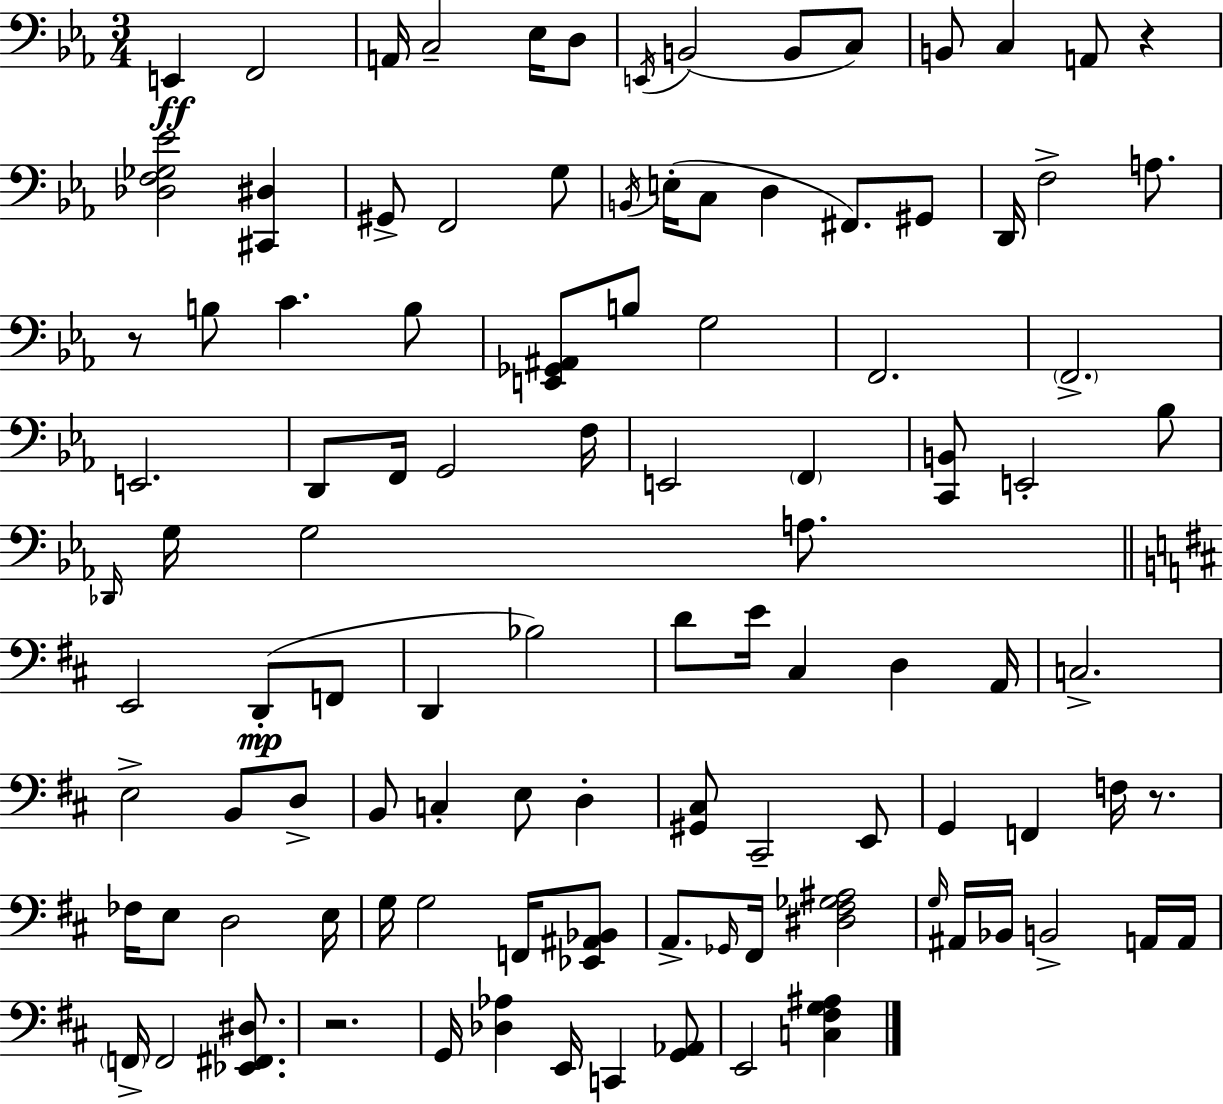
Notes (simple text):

E2/q F2/h A2/s C3/h Eb3/s D3/e {E2/s} B2/h B2/e C3/e B2/e C3/q A2/e R/q [Db3,F3,Gb3,Eb4]/h [C#2,D#3]/q G#2/e F2/h G3/e {B2/s} E3/s C3/e D3/q F#2/e. G#2/e D2/s F3/h A3/e. R/e B3/e C4/q. B3/e [E2,Gb2,A#2]/e B3/e G3/h F2/h. F2/h. E2/h. D2/e F2/s G2/h F3/s E2/h F2/q [C2,B2]/e E2/h Bb3/e {Db2/s} G3/s G3/h A3/e. E2/h D2/e F2/e D2/q Bb3/h D4/e E4/s C#3/q D3/q A2/s C3/h. E3/h B2/e D3/e B2/e C3/q E3/e D3/q [G#2,C#3]/e C#2/h E2/e G2/q F2/q F3/s R/e. Fb3/s E3/e D3/h E3/s G3/s G3/h F2/s [Eb2,A#2,Bb2]/e A2/e. {Gb2/s} F#2/s [D#3,F#3,Gb3,A#3]/h {G3/s} A#2/s Bb2/s B2/h A2/s A2/s F2/s F2/h [Eb2,F#2,D#3]/e. R/h. G2/s [Db3,Ab3]/q E2/s C2/q [G2,Ab2]/e E2/h [C3,F#3,G3,A#3]/q